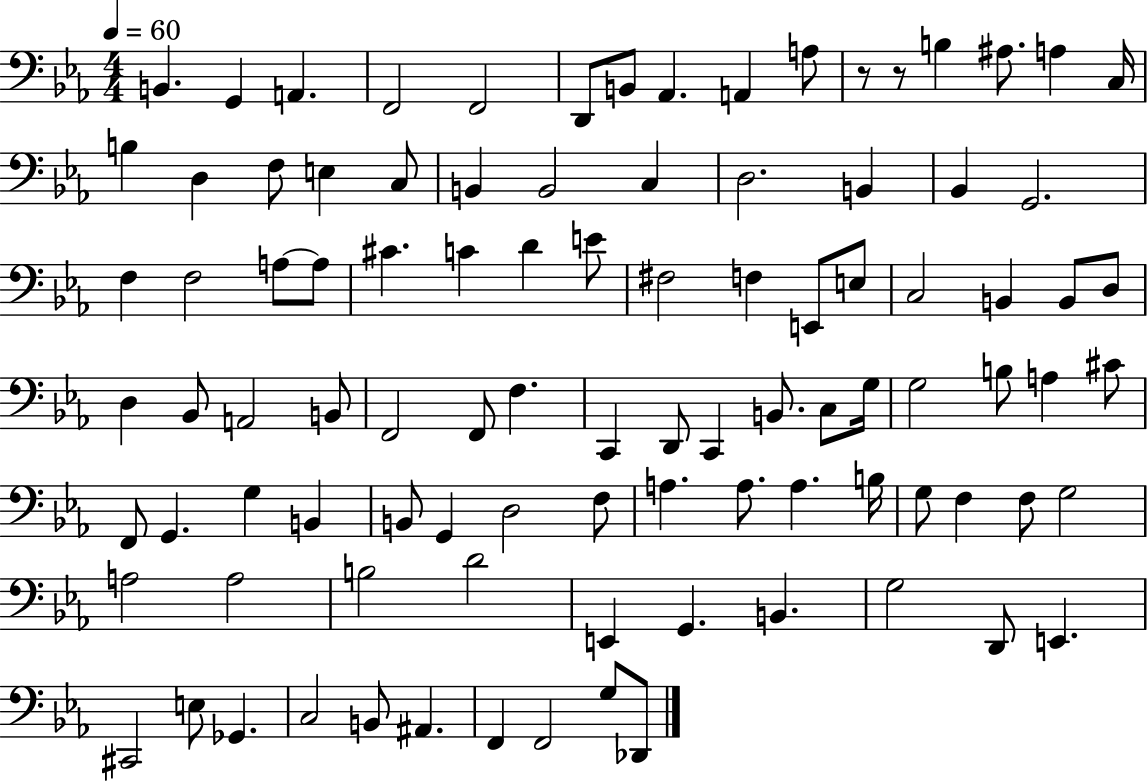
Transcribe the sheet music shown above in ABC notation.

X:1
T:
M:4/4
L:1/8
Q:1/4=60
K:Eb clef=bass
=B,,3 G,,2 =A,,3 | F,,4 F,,4 | D,, =B,, A,,3 =A,,2 =A, | z z =B,2 ^A,3/2 =A,2 C,/2 |
=B,2 D,2 F, =E,2 C, | =B,,2 =B,,4 C,2 | D,6 =B,,2 | B,,2 G,,6 |
F,2 F,4 =A,- =A, | ^C3 =C2 D2 =E | ^F,4 =F,2 =E,, =E, | C,4 =B,,2 =B,, D, |
D,2 B,, =A,,4 =B,, | F,,4 F,, F,3 | C,,2 D,, C,,2 =B,,3/2 C, G,/2 | G,4 =B, =A,2 ^C |
F,, G,,3 G,2 =B,,2 | =B,, G,,2 D,4 F, | =A,3 =A,3/2 =A,3 =B,/2 | G, F,2 F, G,4 |
=A,4 =A,4 | =B,4 D4 | =E,,2 G,,3 =B,,3 | G,4 D,, =E,,3 |
^C,,4 =E, _G,,3 | C,4 =B,, ^A,,3 | F,,2 F,,4 G, _D,, |]